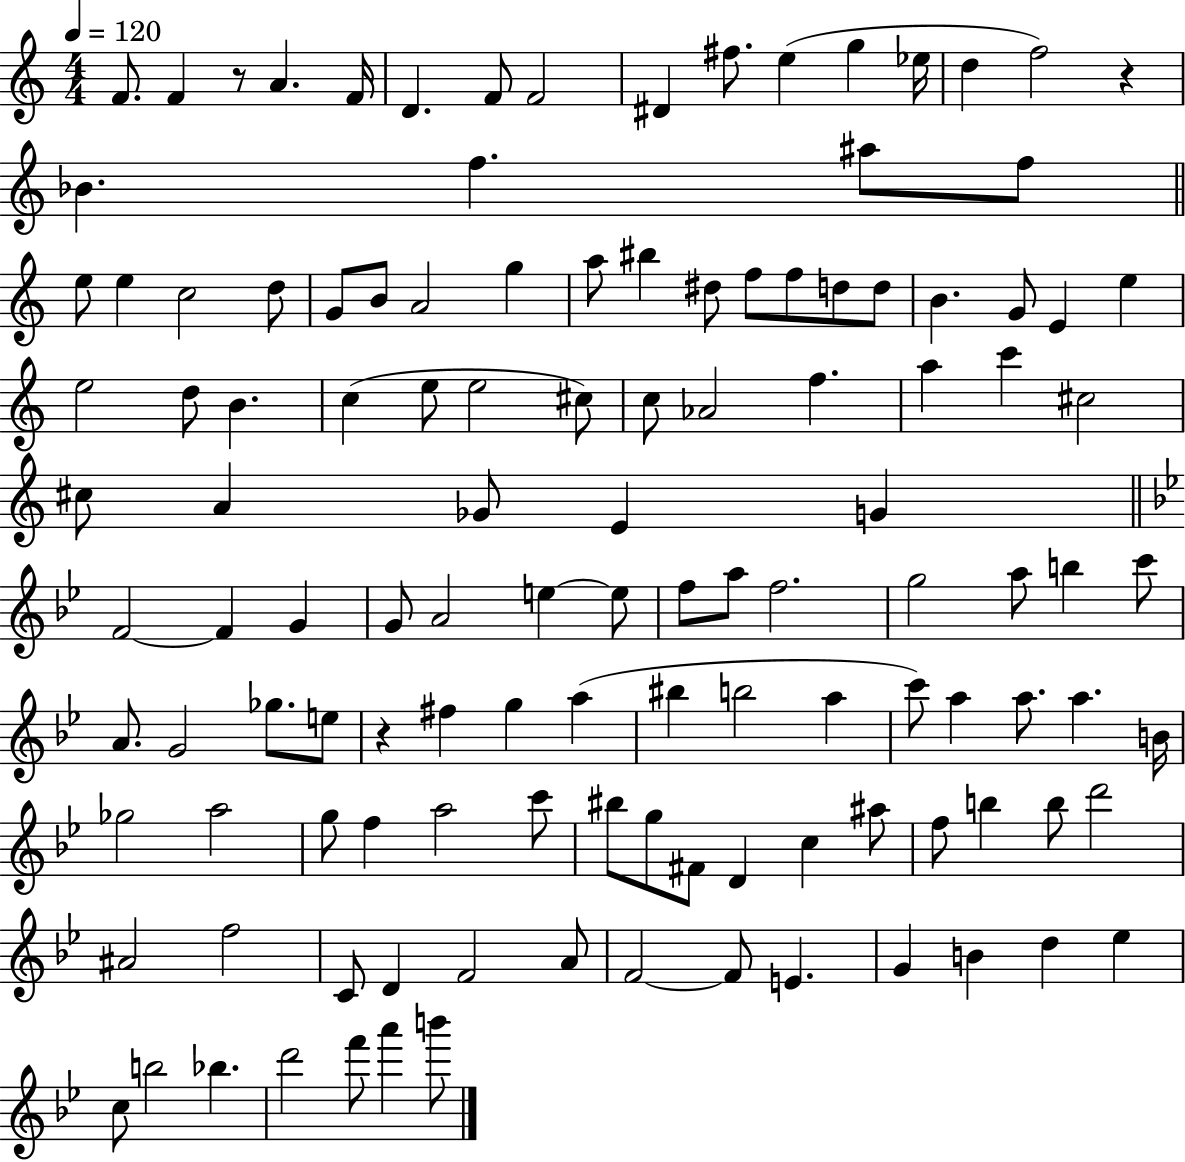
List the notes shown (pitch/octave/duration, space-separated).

F4/e. F4/q R/e A4/q. F4/s D4/q. F4/e F4/h D#4/q F#5/e. E5/q G5/q Eb5/s D5/q F5/h R/q Bb4/q. F5/q. A#5/e F5/e E5/e E5/q C5/h D5/e G4/e B4/e A4/h G5/q A5/e B#5/q D#5/e F5/e F5/e D5/e D5/e B4/q. G4/e E4/q E5/q E5/h D5/e B4/q. C5/q E5/e E5/h C#5/e C5/e Ab4/h F5/q. A5/q C6/q C#5/h C#5/e A4/q Gb4/e E4/q G4/q F4/h F4/q G4/q G4/e A4/h E5/q E5/e F5/e A5/e F5/h. G5/h A5/e B5/q C6/e A4/e. G4/h Gb5/e. E5/e R/q F#5/q G5/q A5/q B#5/q B5/h A5/q C6/e A5/q A5/e. A5/q. B4/s Gb5/h A5/h G5/e F5/q A5/h C6/e B#5/e G5/e F#4/e D4/q C5/q A#5/e F5/e B5/q B5/e D6/h A#4/h F5/h C4/e D4/q F4/h A4/e F4/h F4/e E4/q. G4/q B4/q D5/q Eb5/q C5/e B5/h Bb5/q. D6/h F6/e A6/q B6/e